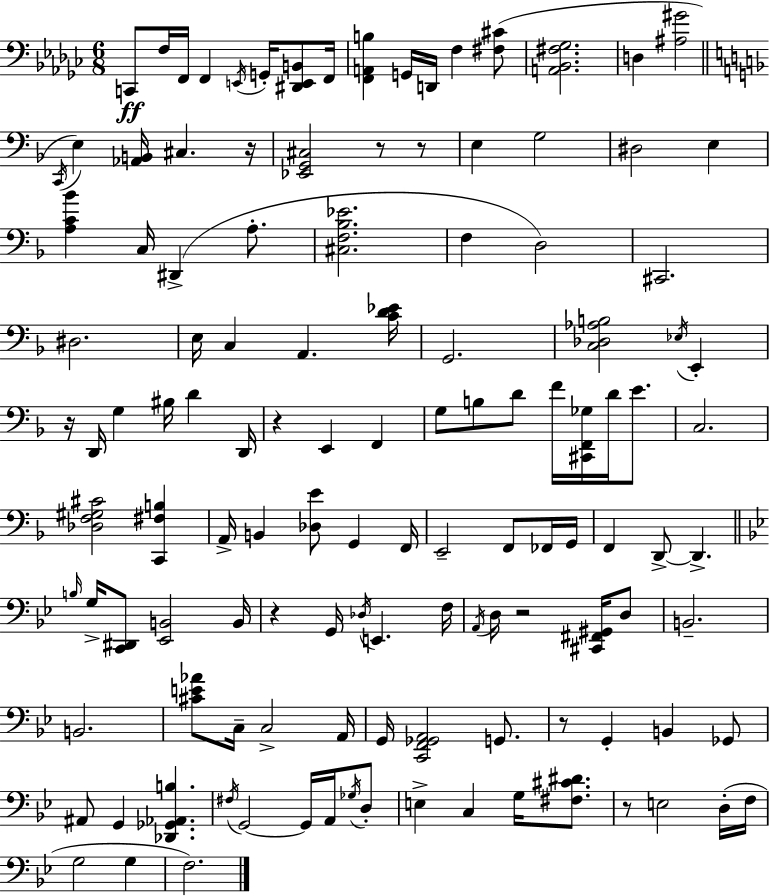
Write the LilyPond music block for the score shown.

{
  \clef bass
  \numericTimeSignature
  \time 6/8
  \key ees \minor
  c,8\ff f16 f,16 f,4 \acciaccatura { e,16 } g,16-. <dis, e, b,>8 f,16 | <f, a, b>4 g,16 d,16 f4 <fis cis'>8( | <a, bes, fis ges>2. | d4 <ais gis'>2 | \break \bar "||" \break \key f \major \acciaccatura { c,16 }) e4 <aes, b,>16 cis4. r16 | <ees, g, cis>2 r8 r8 | e4 g2 | dis2 e4 | \break <a c' bes'>4 c16 dis,4->( a8.-. | <cis f bes ees'>2. | f4 d2) | cis,2. | \break dis2. | e16 c4 a,4. <c' d' ees'>16 | g,2. | <c des aes b>2 \acciaccatura { ees16 } e,4-. | \break r16 d,16 g4 bis16 d'4 d,16 | r4 e,4 f,4 | g8 b8 d'8 f'16 <cis, f, ges>16 d'16 e'8. | c2. | \break <des f gis cis'>2 <c, fis b>4 | a,16-> b,4 <des e'>8 g,4 f,16 | e,2-- f,8 fes,16 g,16 | f,4 d,8->~ d,4.-> | \break \bar "||" \break \key g \minor \grace { b16 } g16-> <c, dis,>8 <ees, b,>2 b,16 | r4 g,16 \acciaccatura { des16 } e,4. f16 | \acciaccatura { a,16 } d16 r2 <cis, fis, gis,>16 d8 | b,2.-- | \break b,2. | <cis' e' aes'>8 c16-- c2-> a,16 | g,16 <c, f, ges, a,>2 g,8. | r8 g,4-. b,4 ges,8 | \break ais,8 g,4 <des, ges, aes, b>4. | \acciaccatura { fis16 } g,2~ g,16 a,16 \acciaccatura { ges16 } d8-. | e4-> c4 g16 <fis cis' dis'>8. | r8 e2 d16-.( f16 | \break g2 g4 | f2.) | \bar "|."
}